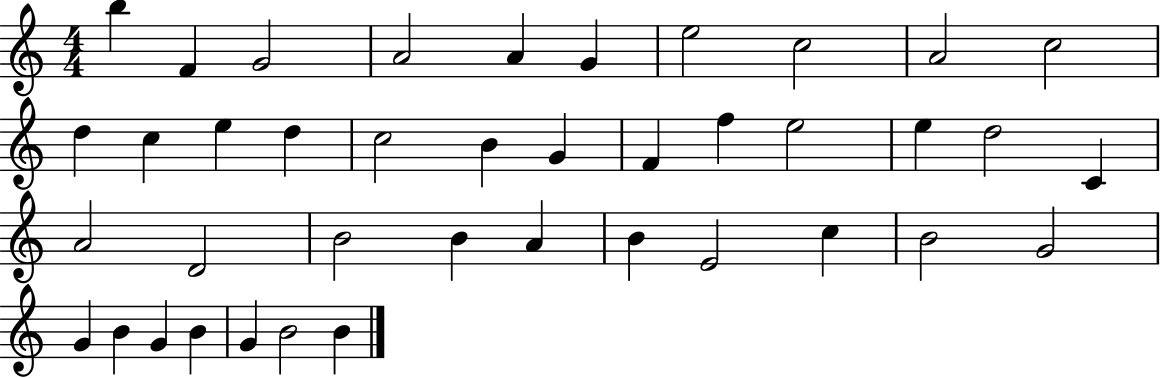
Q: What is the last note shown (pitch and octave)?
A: B4